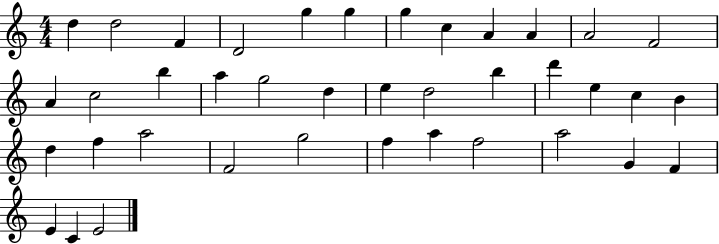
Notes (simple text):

D5/q D5/h F4/q D4/h G5/q G5/q G5/q C5/q A4/q A4/q A4/h F4/h A4/q C5/h B5/q A5/q G5/h D5/q E5/q D5/h B5/q D6/q E5/q C5/q B4/q D5/q F5/q A5/h F4/h G5/h F5/q A5/q F5/h A5/h G4/q F4/q E4/q C4/q E4/h